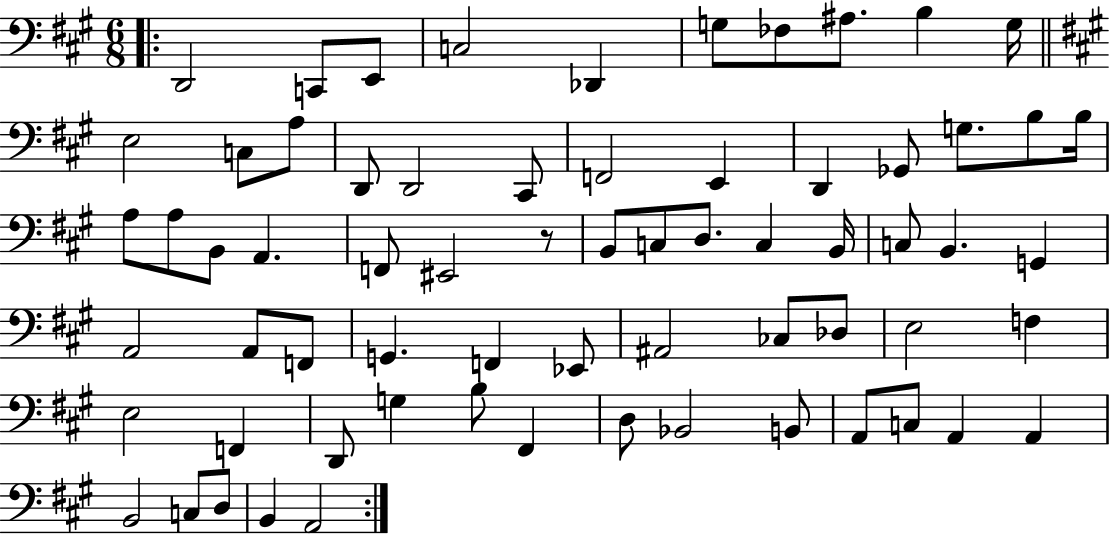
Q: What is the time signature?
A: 6/8